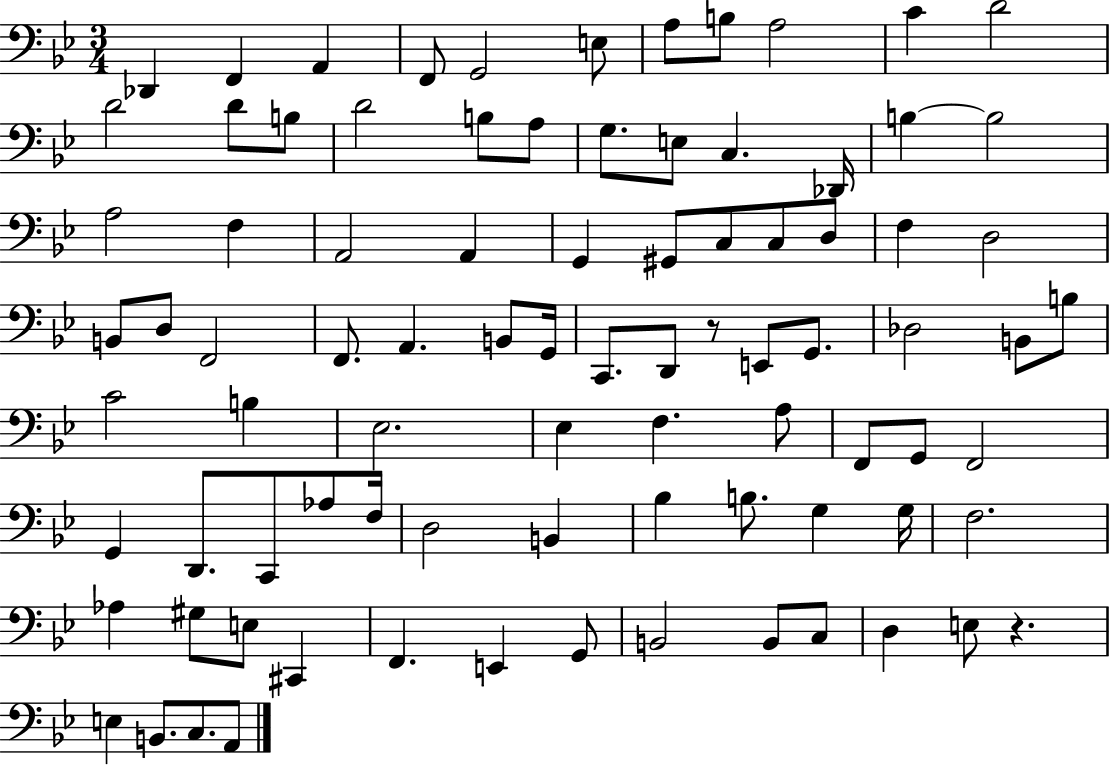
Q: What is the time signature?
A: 3/4